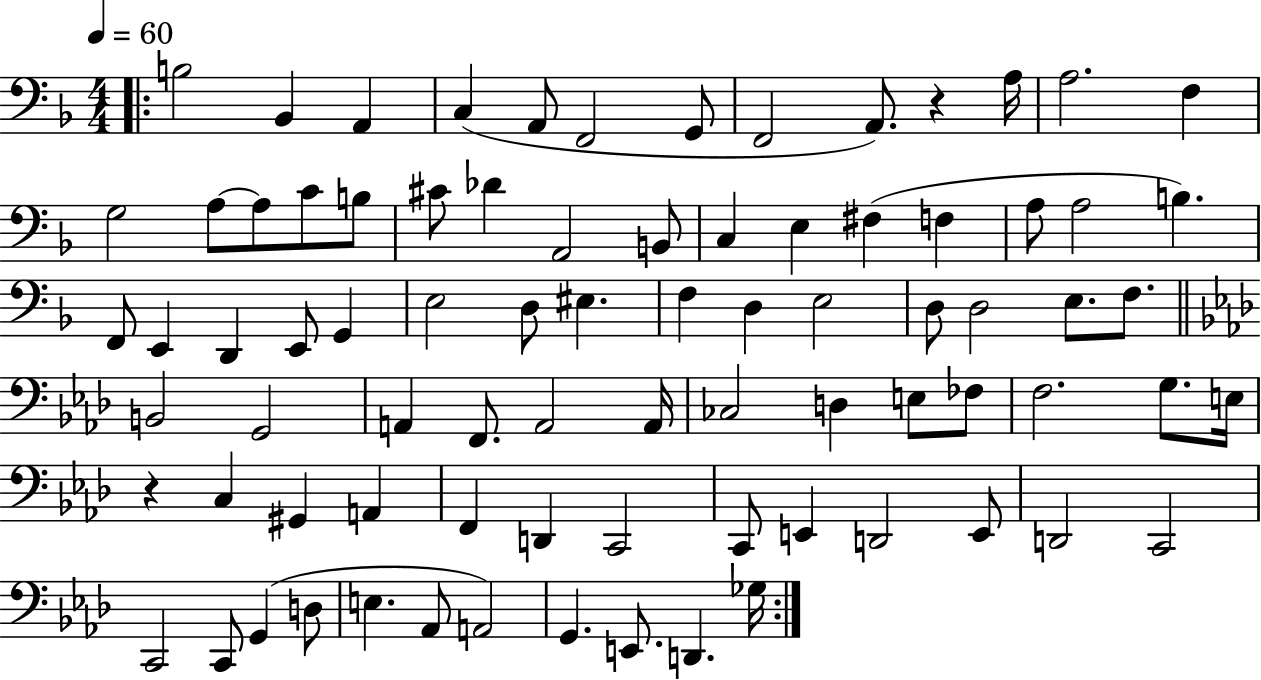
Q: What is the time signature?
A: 4/4